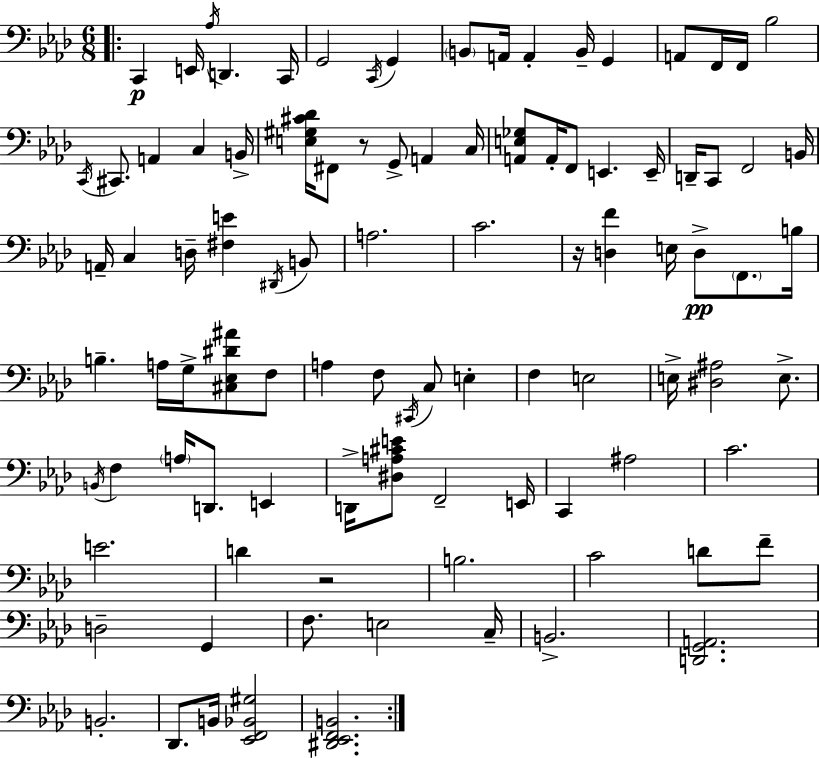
X:1
T:
M:6/8
L:1/8
K:Ab clef=bass
|: !p!C,,2 =E,,/2 {/A,/2} =D,,3 C,,/2 | G,,4 {/C,,/2} G,,2 | =B,, =A,,/2 .=A,,2 !tenuto!=B,,/2 G,,2 | =A,, F,,/2 F,,/2 B,4 |
{/C,,/2} ^C,,3/2 =A,,2 =C,2 !accent!=B,,/2 | [=E,^G,^CD]/2 ^F,, z !accent!=G,, =A,,2 =C,/2 | [=A,,=E,_G,] .=A,,/2 F,, =E,,3 !tenuto!=E,,/2 | !tenuto!=D,,/2 C,, F,,4 =B,,/2 |
!tenuto!=A,,/2 C,2 !tenuto!=D,/2 [^F,=E]2 {/^D,,/2} =B,, | =A,6 | C6 | z/2 [=D,F]2 =E,/2 !pp!!accent!=D, F,,3/2 =B,/2 |
!tenuto!=B,3 =A,/2 !accent!G,/2 [^C,E,^D^A] F, | =A,2 F, {/^C,,/2} =C, .=E,2 | F,2 =E,4 | !accent!=E,/2 [^D,^A,]4 !accent!=E,3/2 |
{/=B,,/2} F,2 =A,/2 =D,,3/2 =E,,2 | !accent!=D,,/2 [^D,=A,^C=E] !tenuto!F,,4 =E,,/2 | C,,2 ^A,4 | C6 |
=E6 | =D2 z4 | =B,6 | C4 =D !tenuto!F |
!tenuto!=D,4 G,,2 | F,3/2 =E,4 !tenuto!C,/2 | !accent!=B,,6 | [=D,,G,,=A,,]6 |
.=B,,6 | D,,3/2 =B,,/2 [E,,F,,_B,,^G,]4 | [^D,,E,,F,,=B,,]6 :|